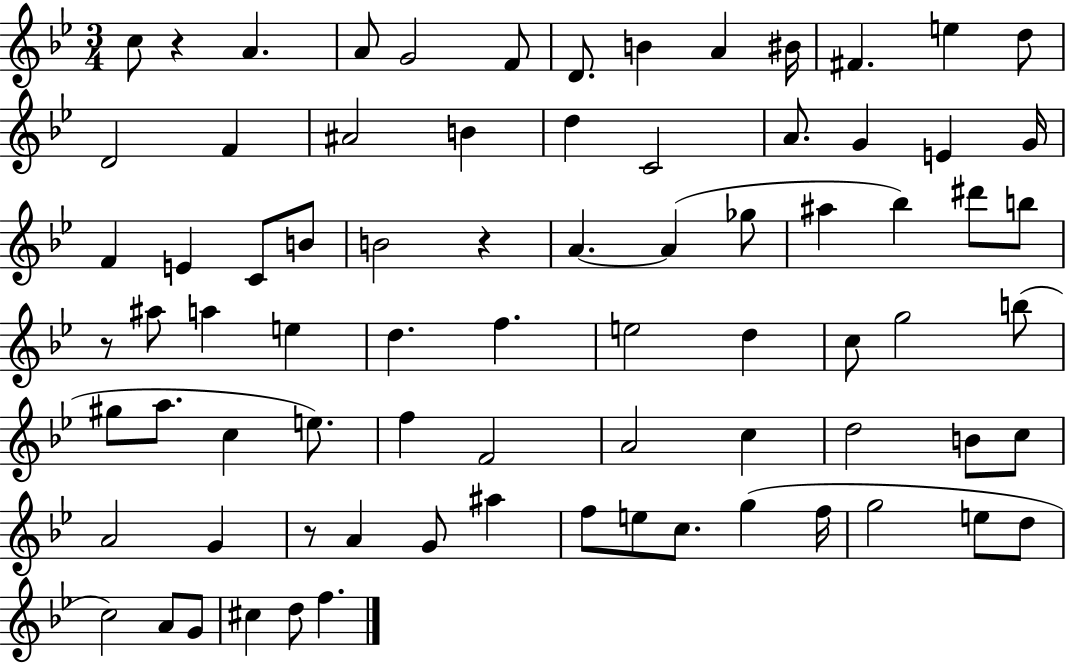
X:1
T:
M:3/4
L:1/8
K:Bb
c z2 A3 | A G4 F | D3/2 =B2 A2 ^B/2 | ^F3 =e2 d |
D4 F2 | ^A4 =B2 | d2 C4 | A3/2 G2 =E2 G/2 |
F2 =E2 C =B | =B4 z2 | A3- (A2 _g | ^a2 b2) ^d' =b |
z ^a =a2 =e2 | d3 f3 | =e4 d2 | c g4 (=b |
^g a3/2 c2 =e3/2) | f2 F4 | A4 c2 | d4 =B c |
A4 G2 | z A2 G ^a2 | f =e c3/2 (g2 f/2 | g4 =e d |
c4) A G | ^c2 d f3 |]